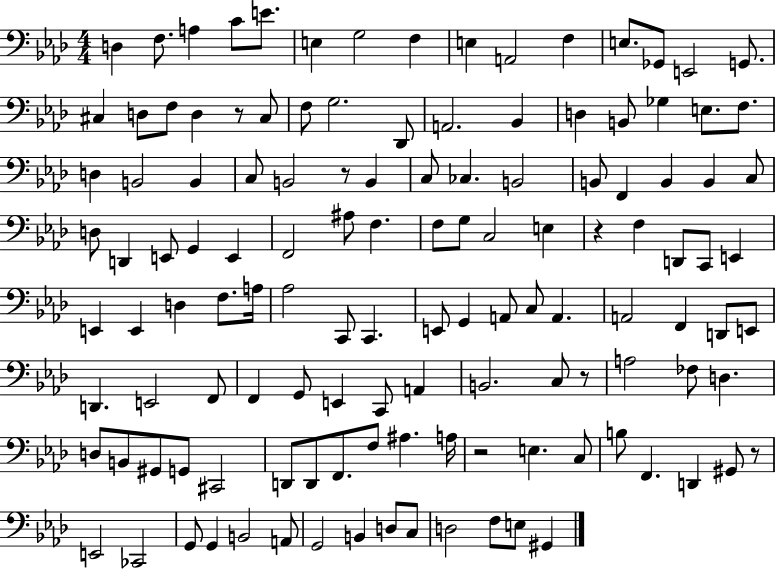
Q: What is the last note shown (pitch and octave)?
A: G#2